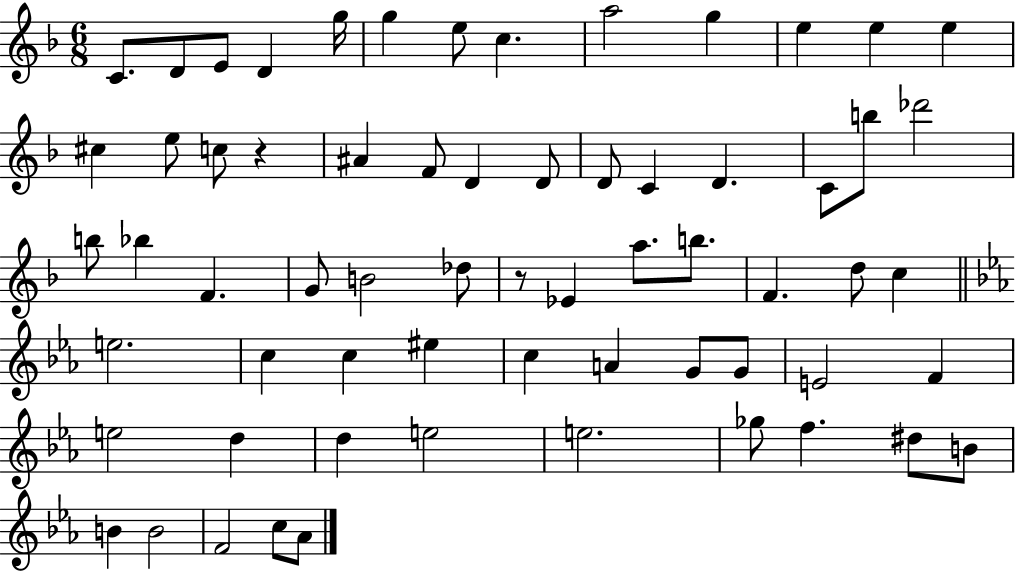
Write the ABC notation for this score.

X:1
T:
M:6/8
L:1/8
K:F
C3/2 D E D2 g/2 | g2 e c3 | a4 g2 | e2 e2 e2 |
^c2 e =c z2 | ^A2 F D2 D | D C2 D3 | C =b _d'4 |
=b _b2 F3 | G =B4 _d | z _E2 a3/2 =b3/2 | F3 d c2 ||
K:Eb
=e6 | c2 c2 ^e2 | c2 =A2 G G | =E4 F2 |
=e4 d2 | d2 =e4 | =e6 | _g f3 ^d =B |
=B2 =B4 | F4 c A |]